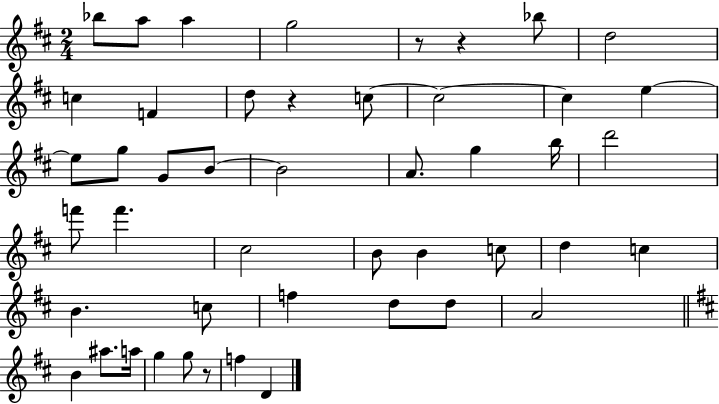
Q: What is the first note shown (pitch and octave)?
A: Bb5